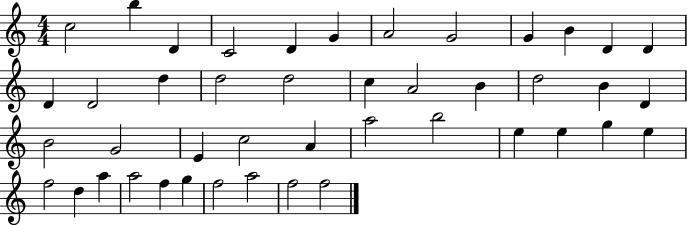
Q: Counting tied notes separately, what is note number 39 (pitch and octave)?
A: F5